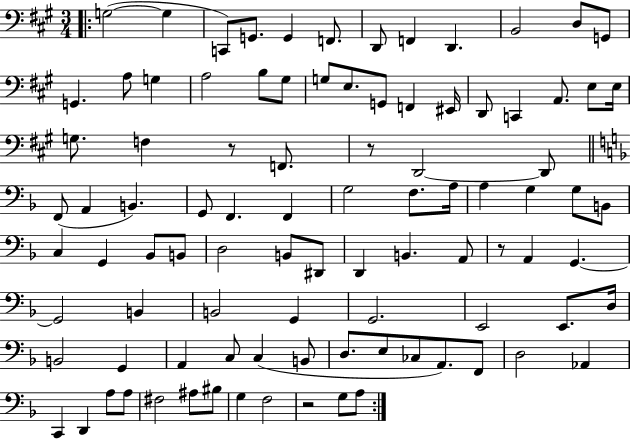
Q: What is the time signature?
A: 3/4